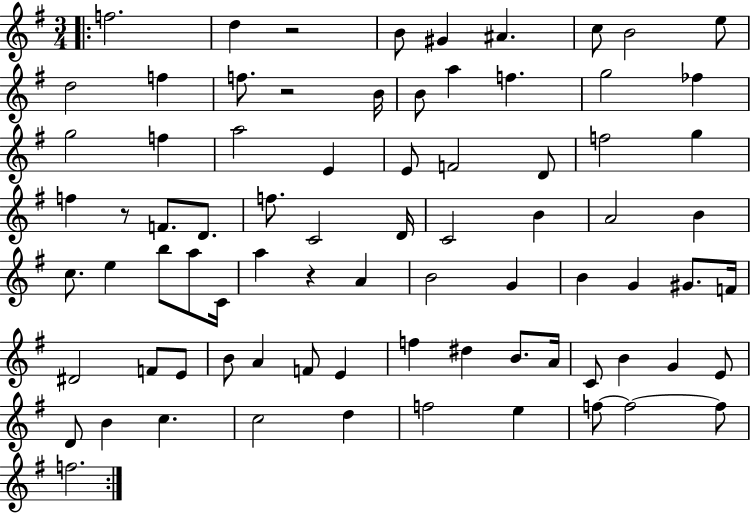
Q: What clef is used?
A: treble